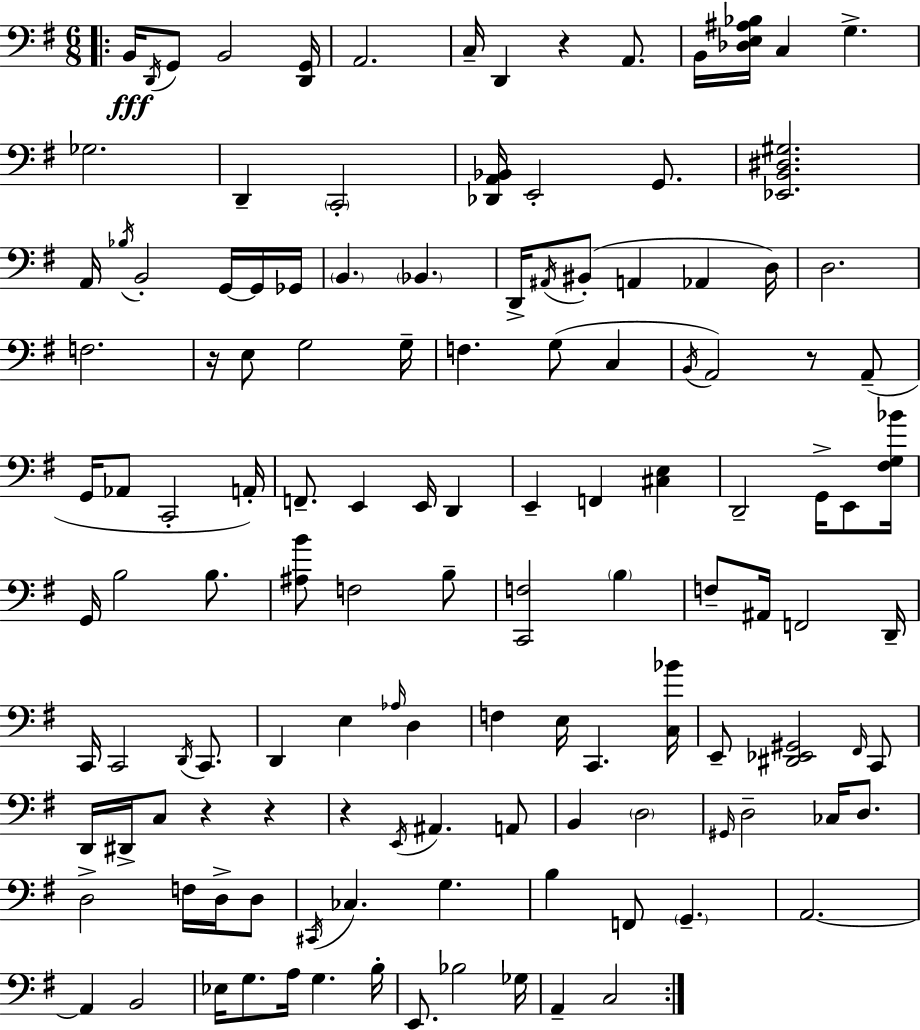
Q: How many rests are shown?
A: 6